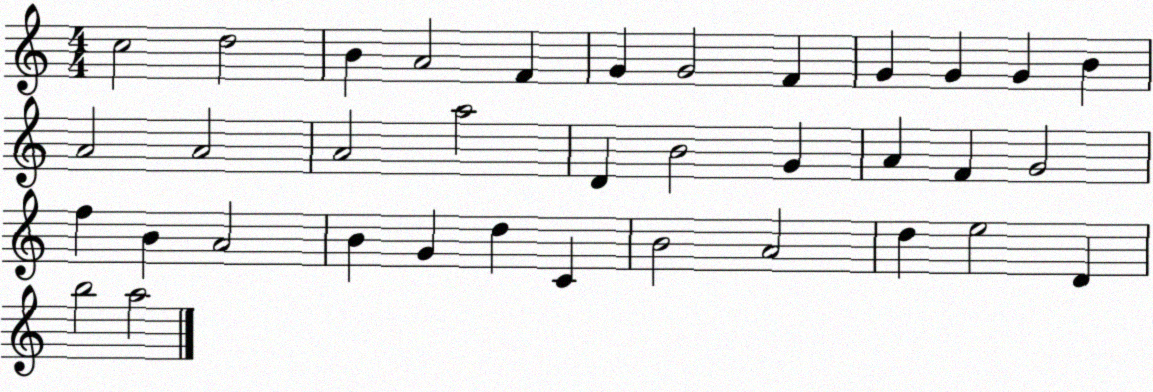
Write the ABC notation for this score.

X:1
T:
M:4/4
L:1/8
K:C
c4 d4 | B2 A4 F2 | G2 G4 F2 | G2 G2 G2 B2 |
A4 A4 | A4 a4 | D2 B4 G2 | A2 F2 G4 |
f2 B2 A4 | B2 G2 d2 C2 | B4 A4 | d2 e4 D2 |
b4 a4 |]